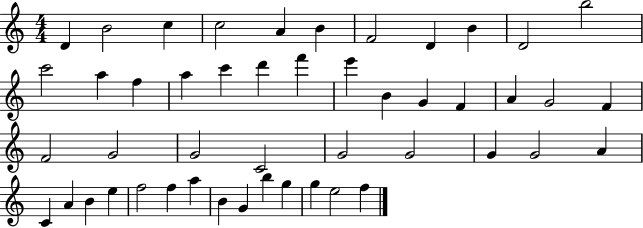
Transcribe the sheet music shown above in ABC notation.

X:1
T:
M:4/4
L:1/8
K:C
D2 B4 c2 | c4 A2 B2 | F4 D2 B2 | D4 b4 |
c'4 a2 f2 | a2 c'2 d'2 f'2 | e'2 B2 G2 F2 | A2 G4 F2 |
F4 G4 | G4 C4 | G4 G4 | G2 G4 A2 |
C2 A2 B2 e2 | f4 f2 a2 | B2 G2 b2 g2 | g2 e4 f2 |]